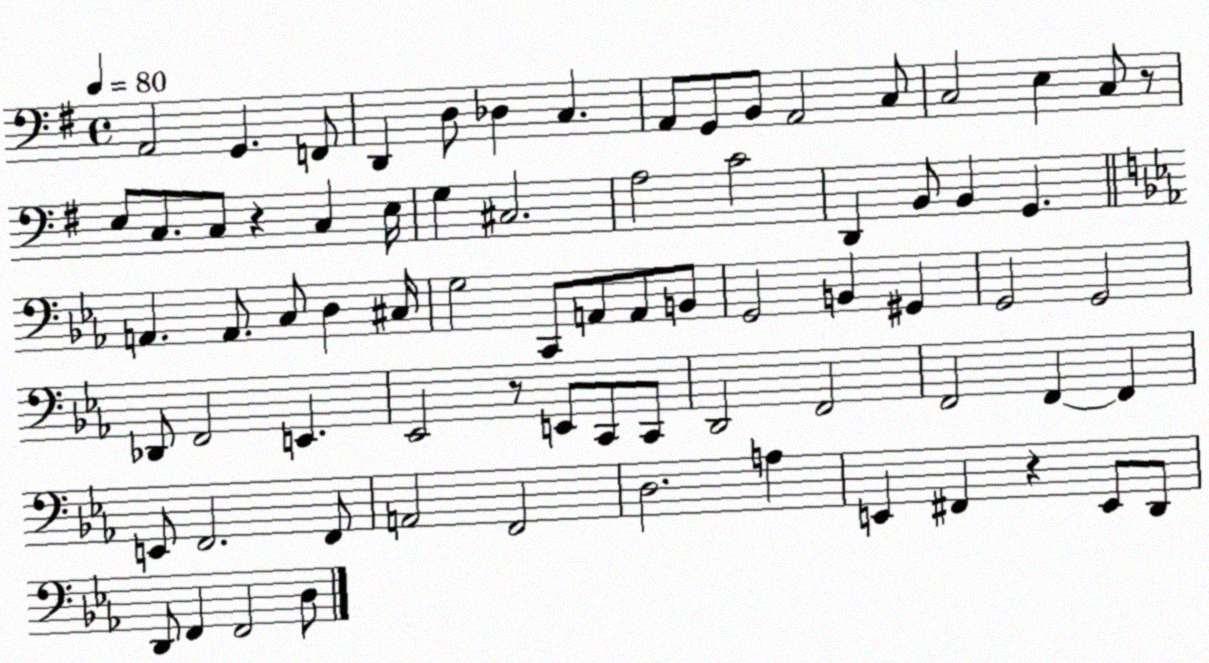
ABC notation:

X:1
T:
M:C
L:1/8
Q:1/4=80
K:G clef=bass
A,,4 G,,3 =F,, | D,,2 D, _D,2 C,3 | A,, G,, B,, A,,4 C, | C,4 E,2 C, z |
E, C,3/2 C, z2 C,2 E,/2 | G,2 ^C,6 | A,4 C4 | D,,2 B,, B,,2 G,,3 ||
K:Eb clef=bass
=A,,3 =A,,3/2 C, D,2 ^C,/2 | G,4 C,, =A,, =A,, =B,, | G,,4 =B,,2 ^G,,2 | G,,4 G,,4 |
_D,, F,,4 =E,,3 | E,,4 z =E,, C,, C,, | D,,4 F,,4 | F,,4 F,,2- F,,2 |
=E,, F,,6 F,, | =A,,4 F,,4 | D,6 =A,2 | =E,,2 ^F,,2 z2 =E,, D,, |
D,, F,,2 F,,4 D, |]